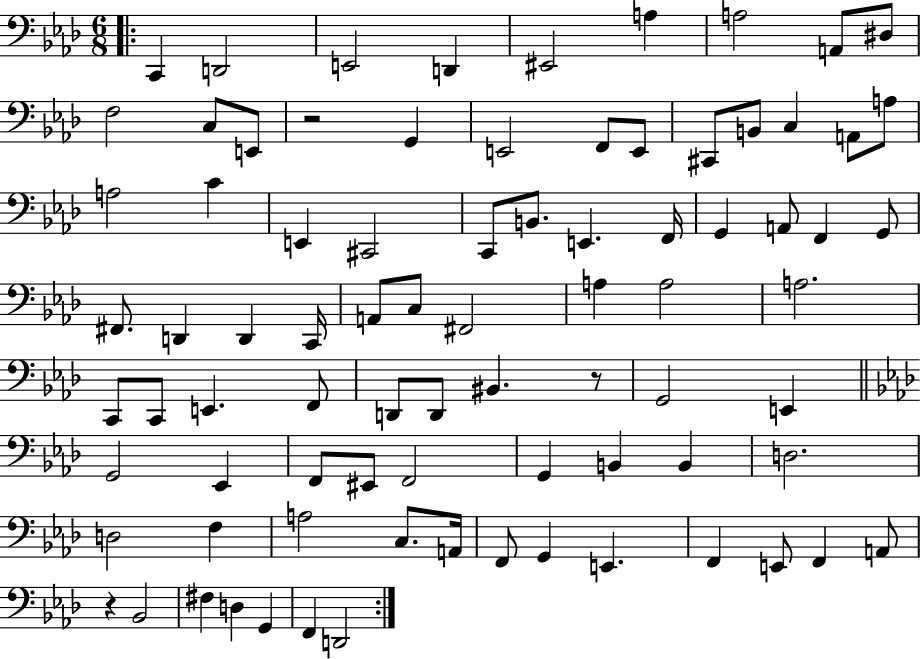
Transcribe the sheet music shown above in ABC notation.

X:1
T:
M:6/8
L:1/8
K:Ab clef=bass
|: C,,2 =D,,4 | =E,,4 =D,,2 | ^E,,4 =A,2 | =A,4 =A,, ^D, |
F,4 C, =E,, | z4 G,,2 | =E,,4 F,, =E,, | ^C,, =B,, =C,2 =A,, =A, |
=A,4 C2 | =E,,2 ^C,,4 | C,, =B,,3/2 =E,,3 F,,/2 | G,,2 =A,, F,,2 G,, |
^F,,3/2 =D,,2 =D,,2 C,,/2 | =A,, C, ^F,,4 | =A,2 =A,4 | =A,6 |
C,, C,, =E,,3 F,, | =D,, =D,, ^B,,3 z | G,,4 =E,,2 ||
K:Fm clef=bass
G,,4 E,,2 | F,, ^E,, F,,4 | G,,2 =B,,2 =B,,2 | =D,6 |
=D,4 F,2 | =A,4 C,3/2 =A,,/2 | F,, G,,2 =E,,3 | F,,2 =E,, F,,2 =A,, |
z2 B,,4 | ^F,2 =D,2 G,,2 | F,,2 =D,,4 :|